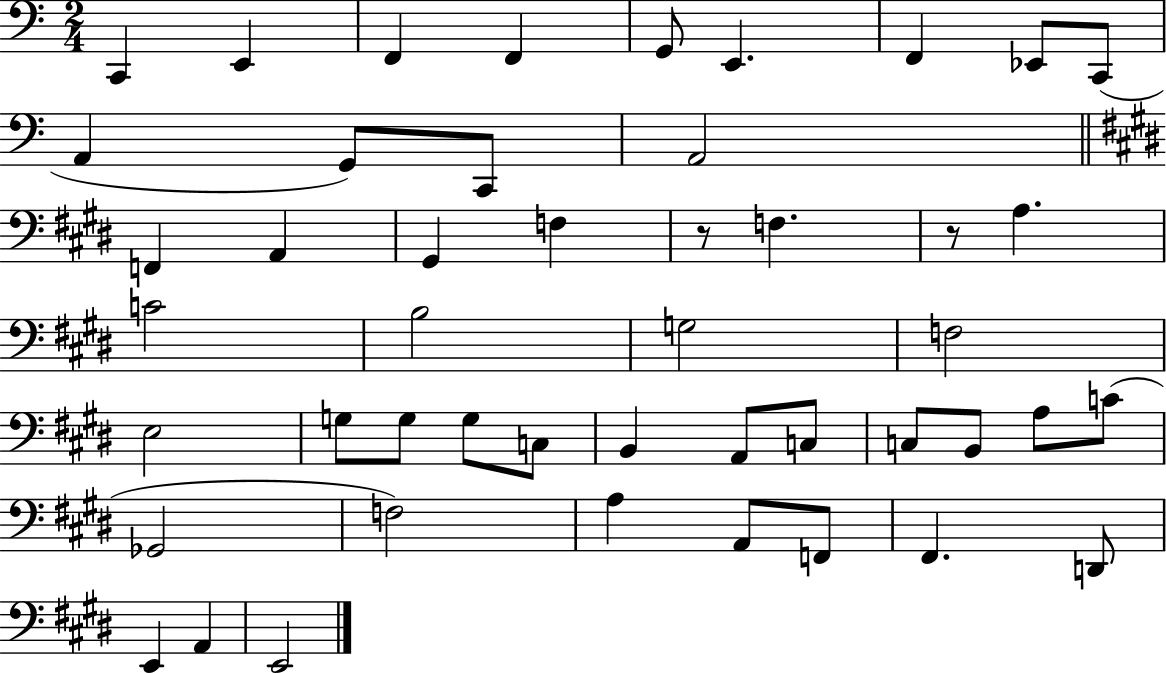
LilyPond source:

{
  \clef bass
  \numericTimeSignature
  \time 2/4
  \key c \major
  c,4 e,4 | f,4 f,4 | g,8 e,4. | f,4 ees,8 c,8( | \break a,4 g,8) c,8 | a,2 | \bar "||" \break \key e \major f,4 a,4 | gis,4 f4 | r8 f4. | r8 a4. | \break c'2 | b2 | g2 | f2 | \break e2 | g8 g8 g8 c8 | b,4 a,8 c8 | c8 b,8 a8 c'8( | \break ges,2 | f2) | a4 a,8 f,8 | fis,4. d,8 | \break e,4 a,4 | e,2 | \bar "|."
}